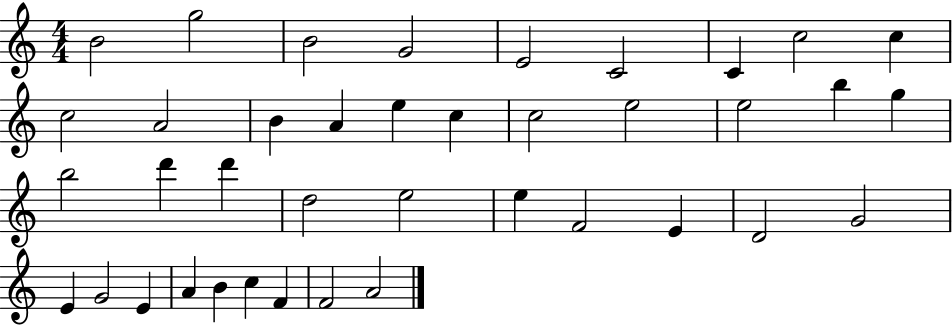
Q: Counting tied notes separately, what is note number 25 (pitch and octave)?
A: E5